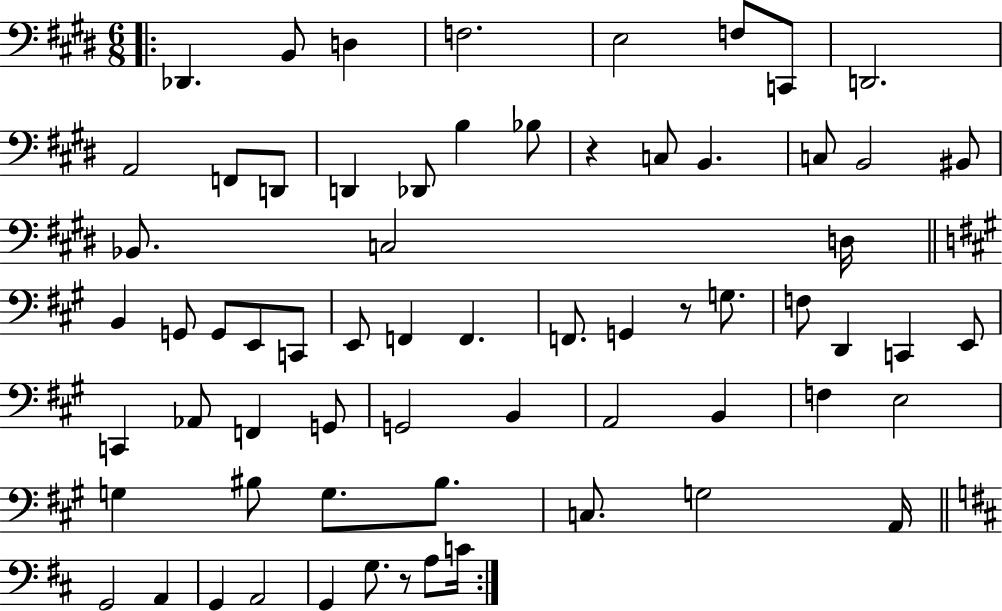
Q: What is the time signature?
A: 6/8